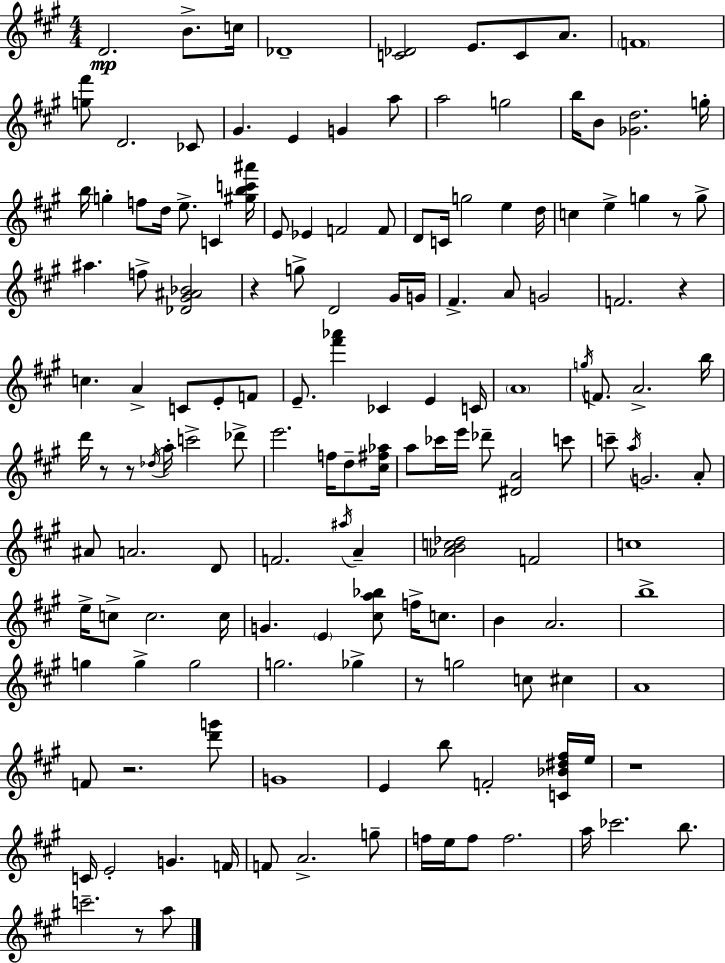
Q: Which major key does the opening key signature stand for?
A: A major